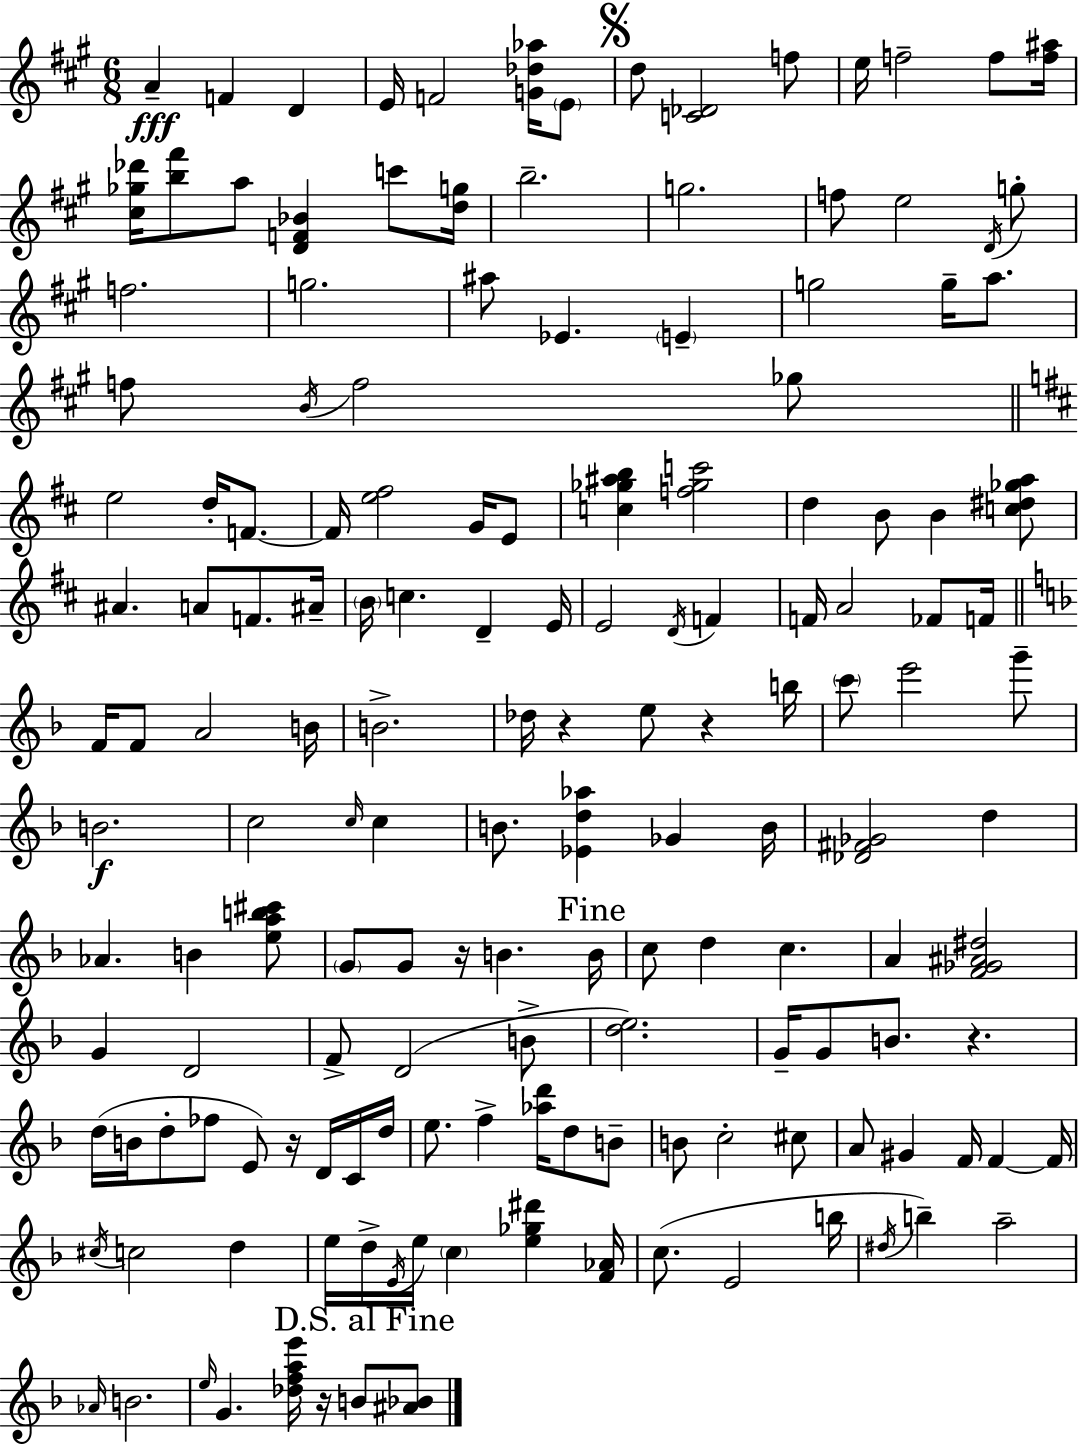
A4/q F4/q D4/q E4/s F4/h [G4,Db5,Ab5]/s E4/e D5/e [C4,Db4]/h F5/e E5/s F5/h F5/e [F5,A#5]/s [C#5,Gb5,Db6]/s [B5,F#6]/e A5/e [D4,F4,Bb4]/q C6/e [D5,G5]/s B5/h. G5/h. F5/e E5/h {D4/s} G5/e F5/h. G5/h. A#5/e Eb4/q. E4/q G5/h G5/s A5/e. F5/e {B4/s} F5/h Gb5/e E5/h D5/s F4/e. F4/s [E5,F#5]/h G4/s E4/e [C5,Gb5,A#5,B5]/q [F5,Gb5,C6]/h D5/q B4/e B4/q [C5,D#5,Gb5,A5]/e A#4/q. A4/e F4/e. A#4/s B4/s C5/q. D4/q E4/s E4/h {D4/s} F4/q F4/s A4/h Fb4/e F4/s F4/s F4/e A4/h B4/s B4/h. Db5/s R/q E5/e R/q B5/s C6/e E6/h G6/e B4/h. C5/h {C5/s} C5/q B4/e. [Eb4,D5,Ab5]/q Gb4/q B4/s [Db4,F#4,Gb4]/h D5/q Ab4/q. B4/q [E5,A5,B5,C#6]/e G4/e G4/e R/s B4/q. B4/s C5/e D5/q C5/q. A4/q [F4,Gb4,A#4,D#5]/h G4/q D4/h F4/e D4/h B4/e [D5,E5]/h. G4/s G4/e B4/e. R/q. D5/s B4/s D5/e Fb5/e E4/e R/s D4/s C4/s D5/s E5/e. F5/q [Ab5,D6]/s D5/e B4/e B4/e C5/h C#5/e A4/e G#4/q F4/s F4/q F4/s {C#5/s} C5/h D5/q E5/s D5/s {E4/s} E5/s C5/q [E5,Gb5,D#6]/q [F4,Ab4]/s C5/e. E4/h B5/s {D#5/s} B5/q A5/h {Ab4/s} B4/h. {E5/s} G4/q. [Db5,F5,A5,E6]/s R/s B4/e [A#4,Bb4]/e